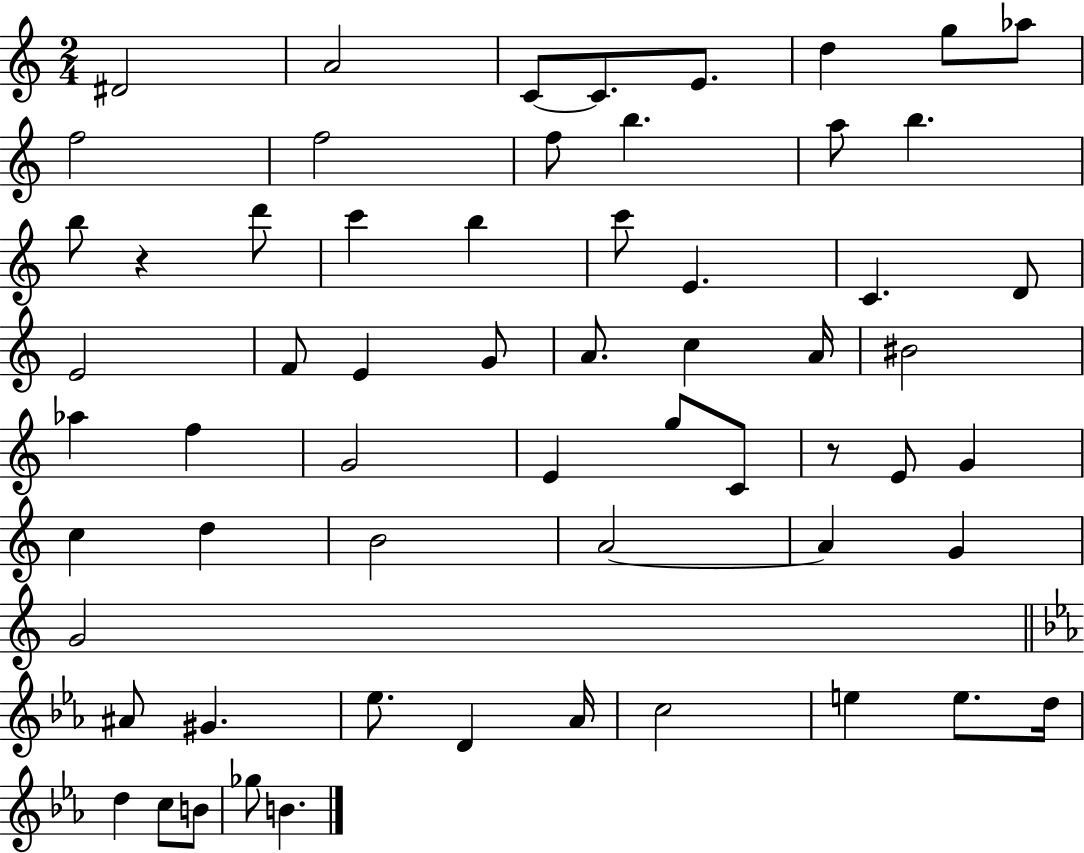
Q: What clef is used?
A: treble